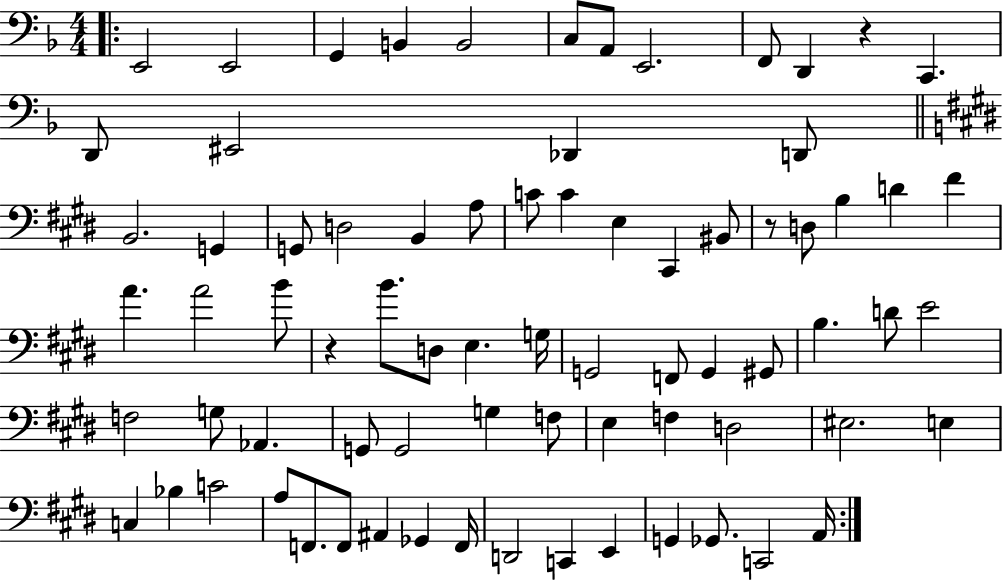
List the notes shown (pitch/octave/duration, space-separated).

E2/h E2/h G2/q B2/q B2/h C3/e A2/e E2/h. F2/e D2/q R/q C2/q. D2/e E#2/h Db2/q D2/e B2/h. G2/q G2/e D3/h B2/q A3/e C4/e C4/q E3/q C#2/q B#2/e R/e D3/e B3/q D4/q F#4/q A4/q. A4/h B4/e R/q B4/e. D3/e E3/q. G3/s G2/h F2/e G2/q G#2/e B3/q. D4/e E4/h F3/h G3/e Ab2/q. G2/e G2/h G3/q F3/e E3/q F3/q D3/h E#3/h. E3/q C3/q Bb3/q C4/h A3/e F2/e. F2/e A#2/q Gb2/q F2/s D2/h C2/q E2/q G2/q Gb2/e. C2/h A2/s